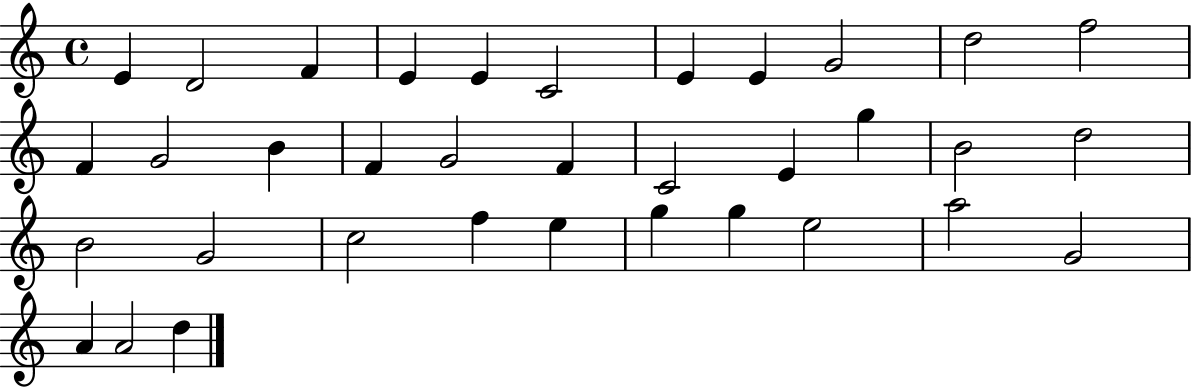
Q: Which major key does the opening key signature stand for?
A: C major